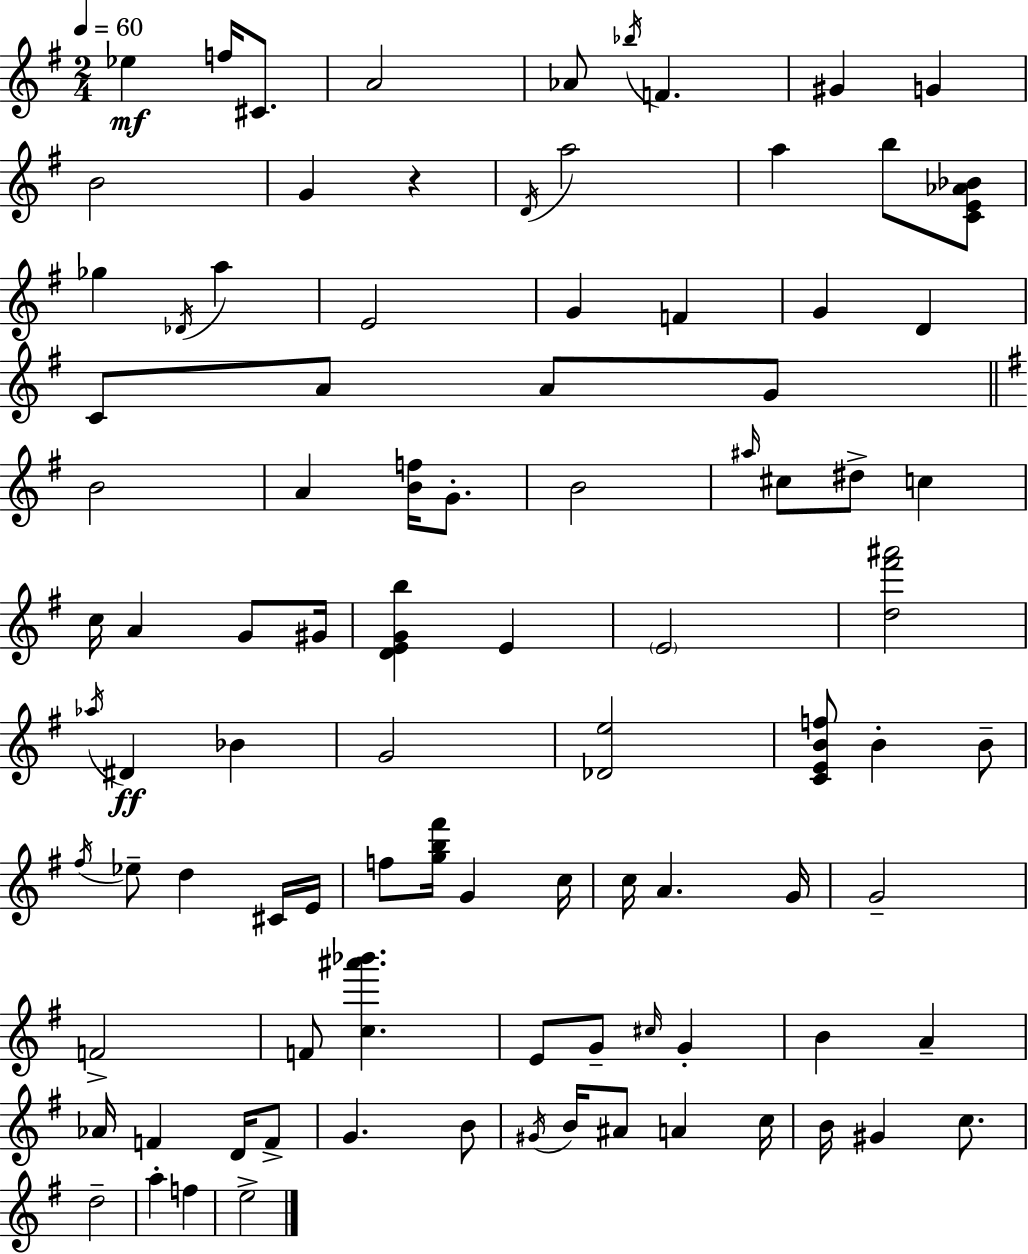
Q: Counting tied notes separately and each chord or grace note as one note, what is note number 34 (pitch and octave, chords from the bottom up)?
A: A#5